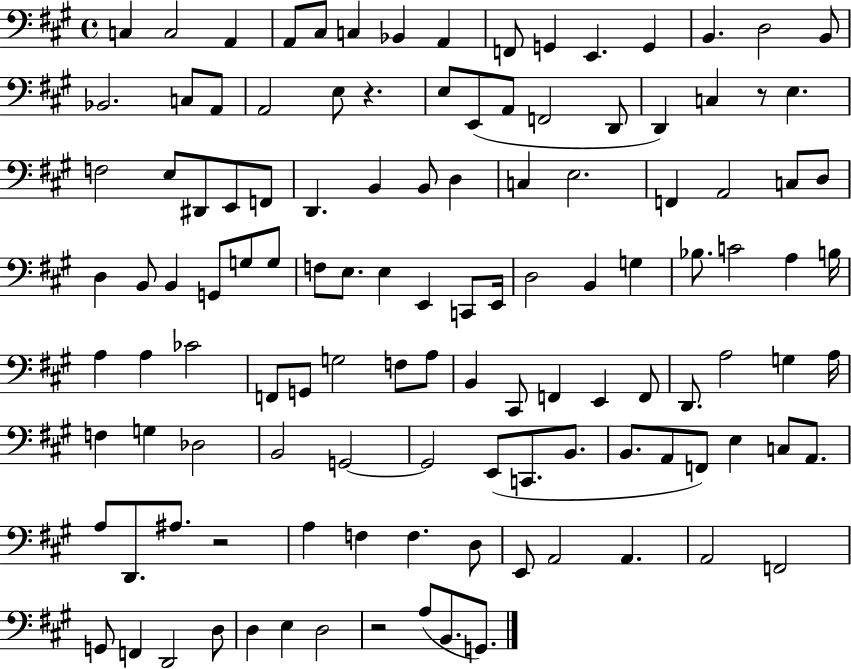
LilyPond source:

{
  \clef bass
  \time 4/4
  \defaultTimeSignature
  \key a \major
  c4 c2 a,4 | a,8 cis8 c4 bes,4 a,4 | f,8 g,4 e,4. g,4 | b,4. d2 b,8 | \break bes,2. c8 a,8 | a,2 e8 r4. | e8 e,8( a,8 f,2 d,8 | d,4) c4 r8 e4. | \break f2 e8 dis,8 e,8 f,8 | d,4. b,4 b,8 d4 | c4 e2. | f,4 a,2 c8 d8 | \break d4 b,8 b,4 g,8 g8 g8 | f8 e8. e4 e,4 c,8 e,16 | d2 b,4 g4 | bes8. c'2 a4 b16 | \break a4 a4 ces'2 | f,8 g,8 g2 f8 a8 | b,4 cis,8 f,4 e,4 f,8 | d,8. a2 g4 a16 | \break f4 g4 des2 | b,2 g,2~ | g,2 e,8( c,8. b,8. | b,8. a,8 f,8) e4 c8 a,8. | \break a8 d,8. ais8. r2 | a4 f4 f4. d8 | e,8 a,2 a,4. | a,2 f,2 | \break g,8 f,4 d,2 d8 | d4 e4 d2 | r2 a8( b,8. g,8.) | \bar "|."
}